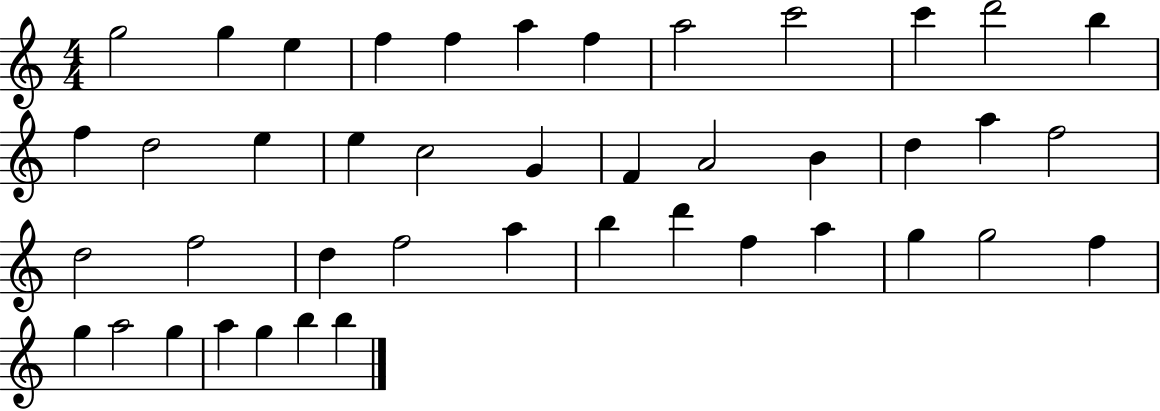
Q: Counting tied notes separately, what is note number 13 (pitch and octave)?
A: F5